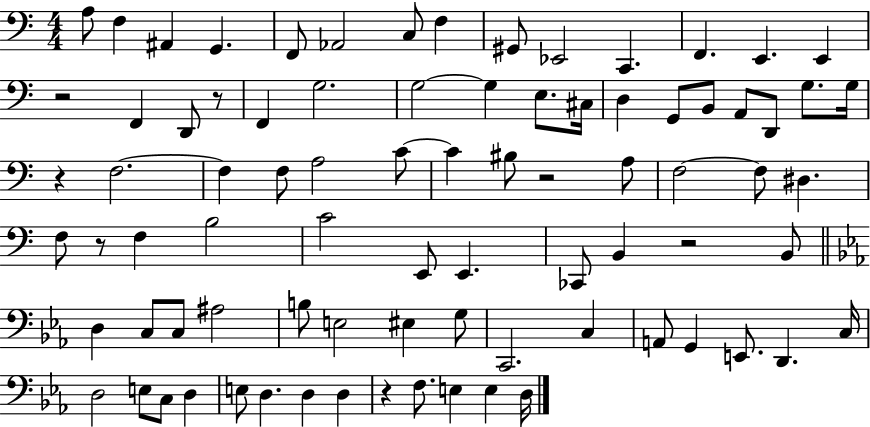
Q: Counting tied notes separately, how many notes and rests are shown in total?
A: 83